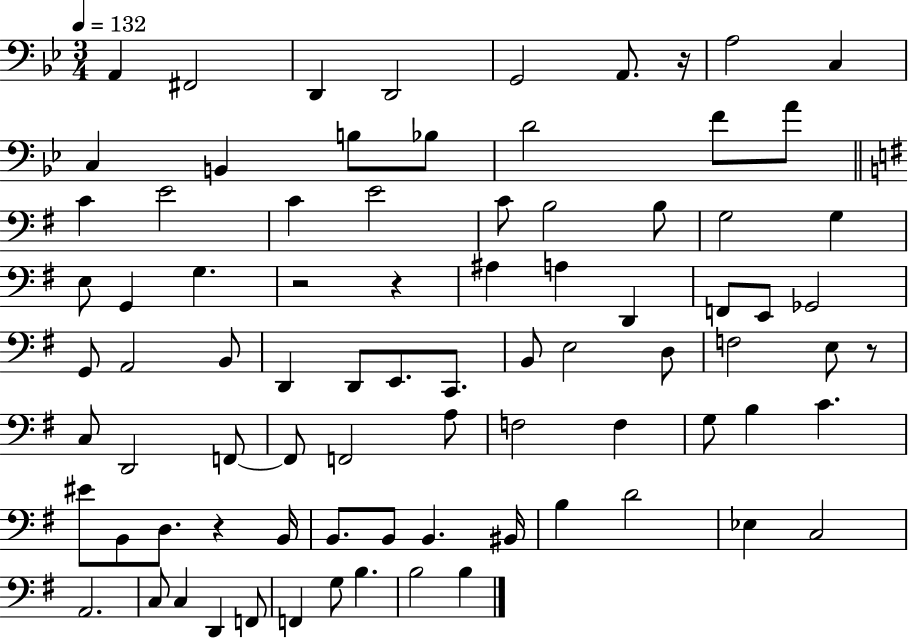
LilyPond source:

{
  \clef bass
  \numericTimeSignature
  \time 3/4
  \key bes \major
  \tempo 4 = 132
  a,4 fis,2 | d,4 d,2 | g,2 a,8. r16 | a2 c4 | \break c4 b,4 b8 bes8 | d'2 f'8 a'8 | \bar "||" \break \key g \major c'4 e'2 | c'4 e'2 | c'8 b2 b8 | g2 g4 | \break e8 g,4 g4. | r2 r4 | ais4 a4 d,4 | f,8 e,8 ges,2 | \break g,8 a,2 b,8 | d,4 d,8 e,8. c,8. | b,8 e2 d8 | f2 e8 r8 | \break c8 d,2 f,8~ | f,8 f,2 a8 | f2 f4 | g8 b4 c'4. | \break eis'8 b,8 d8. r4 b,16 | b,8. b,8 b,4. bis,16 | b4 d'2 | ees4 c2 | \break a,2. | c8 c4 d,4 f,8 | f,4 g8 b4. | b2 b4 | \break \bar "|."
}